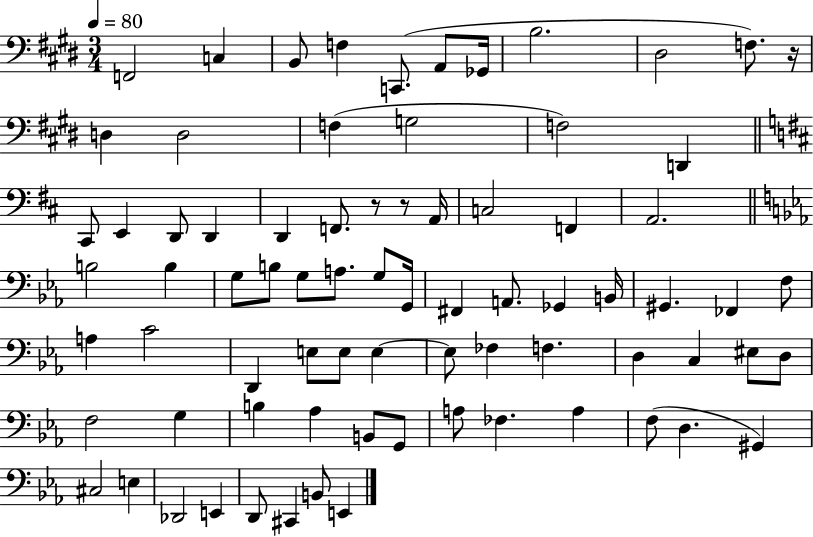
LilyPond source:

{
  \clef bass
  \numericTimeSignature
  \time 3/4
  \key e \major
  \tempo 4 = 80
  f,2 c4 | b,8 f4 c,8.( a,8 ges,16 | b2. | dis2 f8.) r16 | \break d4 d2 | f4( g2 | f2) d,4 | \bar "||" \break \key b \minor cis,8 e,4 d,8 d,4 | d,4 f,8. r8 r8 a,16 | c2 f,4 | a,2. | \break \bar "||" \break \key ees \major b2 b4 | g8 b8 g8 a8. g8 g,16 | fis,4 a,8. ges,4 b,16 | gis,4. fes,4 f8 | \break a4 c'2 | d,4 e8 e8 e4~ | e8 fes4 f4. | d4 c4 eis8 d8 | \break f2 g4 | b4 aes4 b,8 g,8 | a8 fes4. a4 | f8( d4. gis,4) | \break cis2 e4 | des,2 e,4 | d,8 cis,4 b,8 e,4 | \bar "|."
}